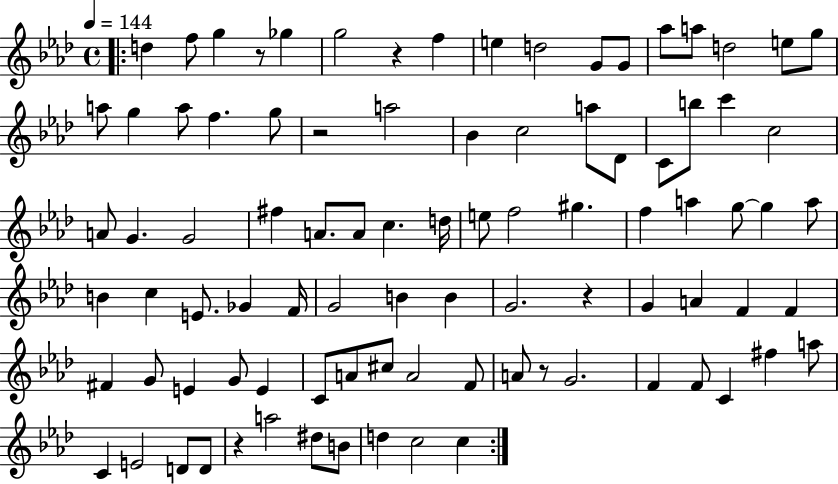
{
  \clef treble
  \time 4/4
  \defaultTimeSignature
  \key aes \major
  \tempo 4 = 144
  \repeat volta 2 { \bar ".|:" d''4 f''8 g''4 r8 ges''4 | g''2 r4 f''4 | e''4 d''2 g'8 g'8 | aes''8 a''8 d''2 e''8 g''8 | \break a''8 g''4 a''8 f''4. g''8 | r2 a''2 | bes'4 c''2 a''8 des'8 | c'8 b''8 c'''4 c''2 | \break a'8 g'4. g'2 | fis''4 a'8. a'8 c''4. d''16 | e''8 f''2 gis''4. | f''4 a''4 g''8~ g''4 a''8 | \break b'4 c''4 e'8. ges'4 f'16 | g'2 b'4 b'4 | g'2. r4 | g'4 a'4 f'4 f'4 | \break fis'4 g'8 e'4 g'8 e'4 | c'8 a'8 cis''8 a'2 f'8 | a'8 r8 g'2. | f'4 f'8 c'4 fis''4 a''8 | \break c'4 e'2 d'8 d'8 | r4 a''2 dis''8 b'8 | d''4 c''2 c''4 | }
}